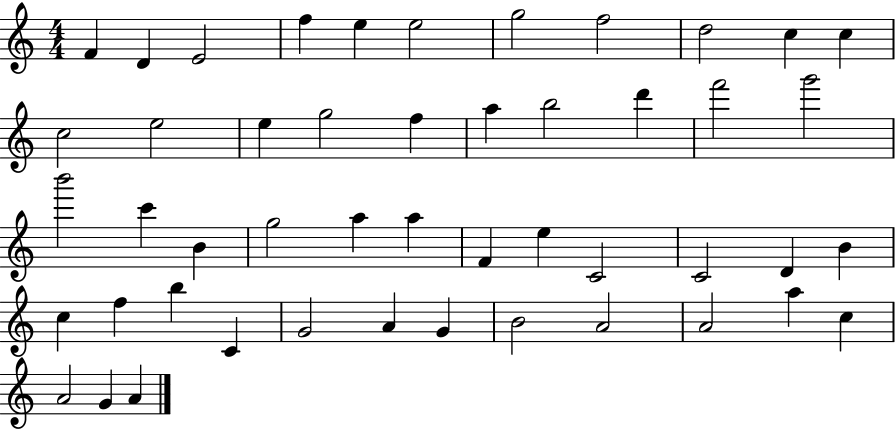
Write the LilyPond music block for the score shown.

{
  \clef treble
  \numericTimeSignature
  \time 4/4
  \key c \major
  f'4 d'4 e'2 | f''4 e''4 e''2 | g''2 f''2 | d''2 c''4 c''4 | \break c''2 e''2 | e''4 g''2 f''4 | a''4 b''2 d'''4 | f'''2 g'''2 | \break b'''2 c'''4 b'4 | g''2 a''4 a''4 | f'4 e''4 c'2 | c'2 d'4 b'4 | \break c''4 f''4 b''4 c'4 | g'2 a'4 g'4 | b'2 a'2 | a'2 a''4 c''4 | \break a'2 g'4 a'4 | \bar "|."
}